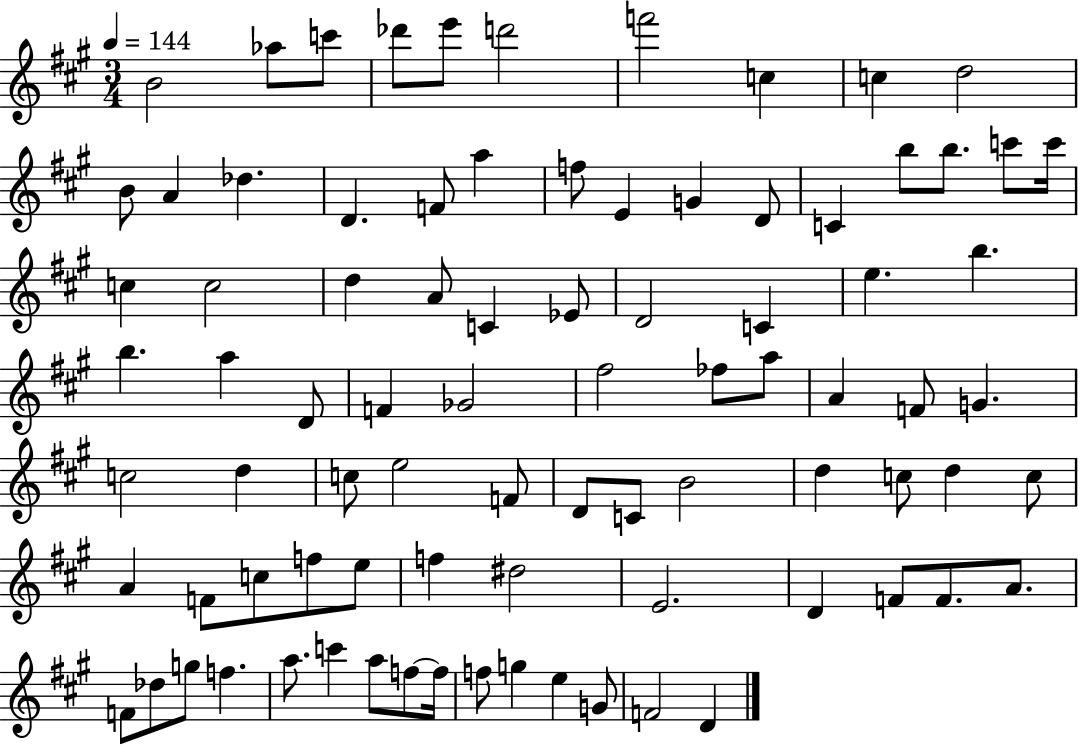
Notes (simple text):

B4/h Ab5/e C6/e Db6/e E6/e D6/h F6/h C5/q C5/q D5/h B4/e A4/q Db5/q. D4/q. F4/e A5/q F5/e E4/q G4/q D4/e C4/q B5/e B5/e. C6/e C6/s C5/q C5/h D5/q A4/e C4/q Eb4/e D4/h C4/q E5/q. B5/q. B5/q. A5/q D4/e F4/q Gb4/h F#5/h Fb5/e A5/e A4/q F4/e G4/q. C5/h D5/q C5/e E5/h F4/e D4/e C4/e B4/h D5/q C5/e D5/q C5/e A4/q F4/e C5/e F5/e E5/e F5/q D#5/h E4/h. D4/q F4/e F4/e. A4/e. F4/e Db5/e G5/e F5/q. A5/e. C6/q A5/e F5/e F5/s F5/e G5/q E5/q G4/e F4/h D4/q